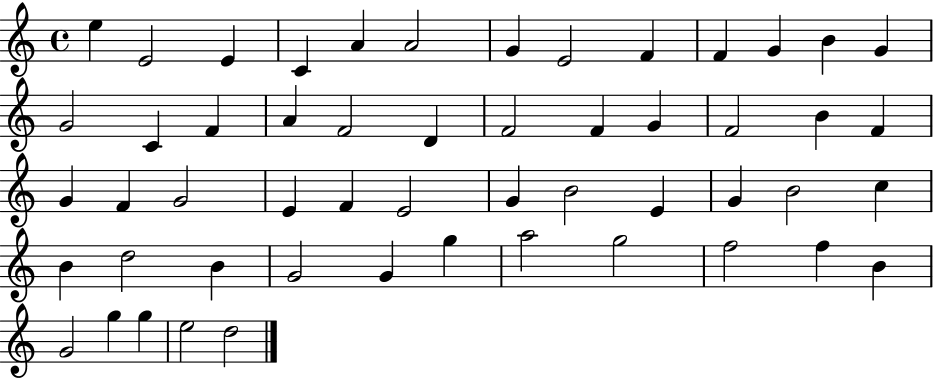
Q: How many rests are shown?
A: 0